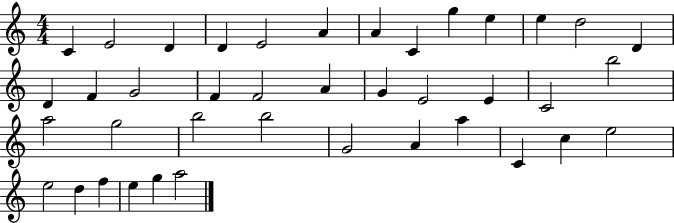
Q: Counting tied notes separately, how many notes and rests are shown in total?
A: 40